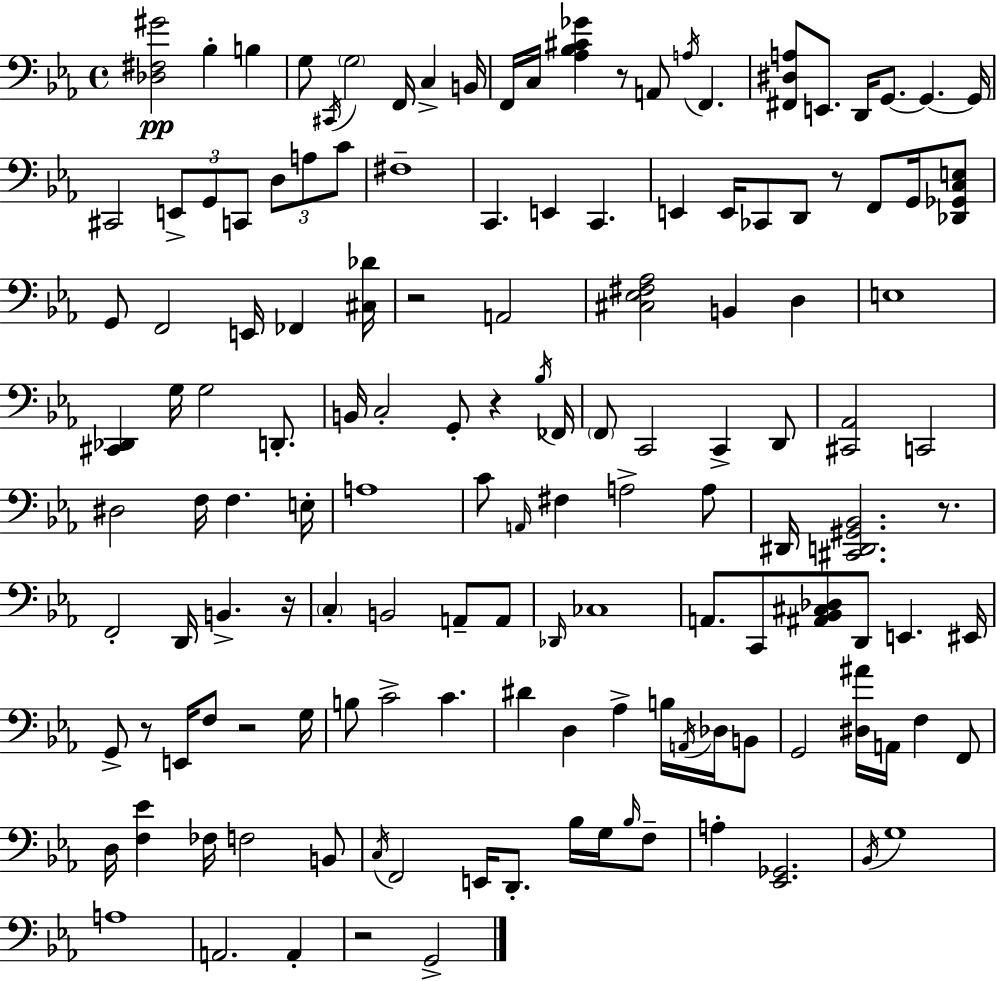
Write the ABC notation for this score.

X:1
T:
M:C
L:1/8
K:Cm clef=bass
!pp![_D,^F,^G]4 .B,2 =B,2 | G, {/^C,,/2} G,4 F,,/2 !accent!=C,2 =B,,/2 | F,,/2 C,/2 [A,B,^C_G]2 z =A,, {/=A,/2} F,,3 | [^F,,^D,=A,] =E,,3/2 =D,,/2 G,,3/2- G,,3- G,,/2 |
^C,,4 (3!accent!=E,, G,, =C,, (3D, =A, =C | !tenuto!^F,8 | C,,3 =E,,2 C,,3 | =E,,2 =E,,/2 _C,, D,, z F,, G,,/2 [_D,,_G,,=C,=E,] |
G,, F,,4 =E,,/2 _F,,2 [^C,_D]/2 | z4 =A,,4 | [^C,E,^F,A,]4 =B,,2 D,2 | =E,8 |
[^C,,_D,,]2 G,/2 G,4 .=D,,3/2 | =B,,/2 .C,4 .G,, z2 {/_B,/2} _F,,/2 | F,, C,,4 !accent!C,,2 D,, | [^C,,A,,]4 =C,,4 |
^D,4 F,/2 F,3 .=E,/2 | =A,8 | C {=A,,/2} ^F,2 !accent!=A,4 =A, | ^D,,/2 [^C,,=D,,^G,,B,,]6 z3/2 |
.F,,4 D,,/2 !accent!=B,,3 z/2 | .C,2 =B,,4 !tenuto!=A,, =A,, | {_D,,/2} _C,8 | =A,,3/2 C,, [^A,,B,,^C,_D,] =D,, =E,,3 ^E,,/2 |
!accent!G,, z =E,,/2 F, z4 G,/2 | =B, !accent!C4 C3 | ^D2 =D,2 !accent!A,2 =B,/2 {/=A,,/2} _D,/2 =B,, | G,,4 [^D,^A]/2 =A,,/2 F,2 F,, |
D,/2 [F,E]2 _F,/2 =F,4 =B,, | {/C,/2} F,,4 =E,,/2 .D,,3/2 B,/2 G,/2 {B,/2} !tenuto!F, | .=A,2 [E,,_G,,]6 | {/B,,/2} G,8 |
=A,8 | =A,,6 .=A,,2 | z4 !accent!G,,4 |]